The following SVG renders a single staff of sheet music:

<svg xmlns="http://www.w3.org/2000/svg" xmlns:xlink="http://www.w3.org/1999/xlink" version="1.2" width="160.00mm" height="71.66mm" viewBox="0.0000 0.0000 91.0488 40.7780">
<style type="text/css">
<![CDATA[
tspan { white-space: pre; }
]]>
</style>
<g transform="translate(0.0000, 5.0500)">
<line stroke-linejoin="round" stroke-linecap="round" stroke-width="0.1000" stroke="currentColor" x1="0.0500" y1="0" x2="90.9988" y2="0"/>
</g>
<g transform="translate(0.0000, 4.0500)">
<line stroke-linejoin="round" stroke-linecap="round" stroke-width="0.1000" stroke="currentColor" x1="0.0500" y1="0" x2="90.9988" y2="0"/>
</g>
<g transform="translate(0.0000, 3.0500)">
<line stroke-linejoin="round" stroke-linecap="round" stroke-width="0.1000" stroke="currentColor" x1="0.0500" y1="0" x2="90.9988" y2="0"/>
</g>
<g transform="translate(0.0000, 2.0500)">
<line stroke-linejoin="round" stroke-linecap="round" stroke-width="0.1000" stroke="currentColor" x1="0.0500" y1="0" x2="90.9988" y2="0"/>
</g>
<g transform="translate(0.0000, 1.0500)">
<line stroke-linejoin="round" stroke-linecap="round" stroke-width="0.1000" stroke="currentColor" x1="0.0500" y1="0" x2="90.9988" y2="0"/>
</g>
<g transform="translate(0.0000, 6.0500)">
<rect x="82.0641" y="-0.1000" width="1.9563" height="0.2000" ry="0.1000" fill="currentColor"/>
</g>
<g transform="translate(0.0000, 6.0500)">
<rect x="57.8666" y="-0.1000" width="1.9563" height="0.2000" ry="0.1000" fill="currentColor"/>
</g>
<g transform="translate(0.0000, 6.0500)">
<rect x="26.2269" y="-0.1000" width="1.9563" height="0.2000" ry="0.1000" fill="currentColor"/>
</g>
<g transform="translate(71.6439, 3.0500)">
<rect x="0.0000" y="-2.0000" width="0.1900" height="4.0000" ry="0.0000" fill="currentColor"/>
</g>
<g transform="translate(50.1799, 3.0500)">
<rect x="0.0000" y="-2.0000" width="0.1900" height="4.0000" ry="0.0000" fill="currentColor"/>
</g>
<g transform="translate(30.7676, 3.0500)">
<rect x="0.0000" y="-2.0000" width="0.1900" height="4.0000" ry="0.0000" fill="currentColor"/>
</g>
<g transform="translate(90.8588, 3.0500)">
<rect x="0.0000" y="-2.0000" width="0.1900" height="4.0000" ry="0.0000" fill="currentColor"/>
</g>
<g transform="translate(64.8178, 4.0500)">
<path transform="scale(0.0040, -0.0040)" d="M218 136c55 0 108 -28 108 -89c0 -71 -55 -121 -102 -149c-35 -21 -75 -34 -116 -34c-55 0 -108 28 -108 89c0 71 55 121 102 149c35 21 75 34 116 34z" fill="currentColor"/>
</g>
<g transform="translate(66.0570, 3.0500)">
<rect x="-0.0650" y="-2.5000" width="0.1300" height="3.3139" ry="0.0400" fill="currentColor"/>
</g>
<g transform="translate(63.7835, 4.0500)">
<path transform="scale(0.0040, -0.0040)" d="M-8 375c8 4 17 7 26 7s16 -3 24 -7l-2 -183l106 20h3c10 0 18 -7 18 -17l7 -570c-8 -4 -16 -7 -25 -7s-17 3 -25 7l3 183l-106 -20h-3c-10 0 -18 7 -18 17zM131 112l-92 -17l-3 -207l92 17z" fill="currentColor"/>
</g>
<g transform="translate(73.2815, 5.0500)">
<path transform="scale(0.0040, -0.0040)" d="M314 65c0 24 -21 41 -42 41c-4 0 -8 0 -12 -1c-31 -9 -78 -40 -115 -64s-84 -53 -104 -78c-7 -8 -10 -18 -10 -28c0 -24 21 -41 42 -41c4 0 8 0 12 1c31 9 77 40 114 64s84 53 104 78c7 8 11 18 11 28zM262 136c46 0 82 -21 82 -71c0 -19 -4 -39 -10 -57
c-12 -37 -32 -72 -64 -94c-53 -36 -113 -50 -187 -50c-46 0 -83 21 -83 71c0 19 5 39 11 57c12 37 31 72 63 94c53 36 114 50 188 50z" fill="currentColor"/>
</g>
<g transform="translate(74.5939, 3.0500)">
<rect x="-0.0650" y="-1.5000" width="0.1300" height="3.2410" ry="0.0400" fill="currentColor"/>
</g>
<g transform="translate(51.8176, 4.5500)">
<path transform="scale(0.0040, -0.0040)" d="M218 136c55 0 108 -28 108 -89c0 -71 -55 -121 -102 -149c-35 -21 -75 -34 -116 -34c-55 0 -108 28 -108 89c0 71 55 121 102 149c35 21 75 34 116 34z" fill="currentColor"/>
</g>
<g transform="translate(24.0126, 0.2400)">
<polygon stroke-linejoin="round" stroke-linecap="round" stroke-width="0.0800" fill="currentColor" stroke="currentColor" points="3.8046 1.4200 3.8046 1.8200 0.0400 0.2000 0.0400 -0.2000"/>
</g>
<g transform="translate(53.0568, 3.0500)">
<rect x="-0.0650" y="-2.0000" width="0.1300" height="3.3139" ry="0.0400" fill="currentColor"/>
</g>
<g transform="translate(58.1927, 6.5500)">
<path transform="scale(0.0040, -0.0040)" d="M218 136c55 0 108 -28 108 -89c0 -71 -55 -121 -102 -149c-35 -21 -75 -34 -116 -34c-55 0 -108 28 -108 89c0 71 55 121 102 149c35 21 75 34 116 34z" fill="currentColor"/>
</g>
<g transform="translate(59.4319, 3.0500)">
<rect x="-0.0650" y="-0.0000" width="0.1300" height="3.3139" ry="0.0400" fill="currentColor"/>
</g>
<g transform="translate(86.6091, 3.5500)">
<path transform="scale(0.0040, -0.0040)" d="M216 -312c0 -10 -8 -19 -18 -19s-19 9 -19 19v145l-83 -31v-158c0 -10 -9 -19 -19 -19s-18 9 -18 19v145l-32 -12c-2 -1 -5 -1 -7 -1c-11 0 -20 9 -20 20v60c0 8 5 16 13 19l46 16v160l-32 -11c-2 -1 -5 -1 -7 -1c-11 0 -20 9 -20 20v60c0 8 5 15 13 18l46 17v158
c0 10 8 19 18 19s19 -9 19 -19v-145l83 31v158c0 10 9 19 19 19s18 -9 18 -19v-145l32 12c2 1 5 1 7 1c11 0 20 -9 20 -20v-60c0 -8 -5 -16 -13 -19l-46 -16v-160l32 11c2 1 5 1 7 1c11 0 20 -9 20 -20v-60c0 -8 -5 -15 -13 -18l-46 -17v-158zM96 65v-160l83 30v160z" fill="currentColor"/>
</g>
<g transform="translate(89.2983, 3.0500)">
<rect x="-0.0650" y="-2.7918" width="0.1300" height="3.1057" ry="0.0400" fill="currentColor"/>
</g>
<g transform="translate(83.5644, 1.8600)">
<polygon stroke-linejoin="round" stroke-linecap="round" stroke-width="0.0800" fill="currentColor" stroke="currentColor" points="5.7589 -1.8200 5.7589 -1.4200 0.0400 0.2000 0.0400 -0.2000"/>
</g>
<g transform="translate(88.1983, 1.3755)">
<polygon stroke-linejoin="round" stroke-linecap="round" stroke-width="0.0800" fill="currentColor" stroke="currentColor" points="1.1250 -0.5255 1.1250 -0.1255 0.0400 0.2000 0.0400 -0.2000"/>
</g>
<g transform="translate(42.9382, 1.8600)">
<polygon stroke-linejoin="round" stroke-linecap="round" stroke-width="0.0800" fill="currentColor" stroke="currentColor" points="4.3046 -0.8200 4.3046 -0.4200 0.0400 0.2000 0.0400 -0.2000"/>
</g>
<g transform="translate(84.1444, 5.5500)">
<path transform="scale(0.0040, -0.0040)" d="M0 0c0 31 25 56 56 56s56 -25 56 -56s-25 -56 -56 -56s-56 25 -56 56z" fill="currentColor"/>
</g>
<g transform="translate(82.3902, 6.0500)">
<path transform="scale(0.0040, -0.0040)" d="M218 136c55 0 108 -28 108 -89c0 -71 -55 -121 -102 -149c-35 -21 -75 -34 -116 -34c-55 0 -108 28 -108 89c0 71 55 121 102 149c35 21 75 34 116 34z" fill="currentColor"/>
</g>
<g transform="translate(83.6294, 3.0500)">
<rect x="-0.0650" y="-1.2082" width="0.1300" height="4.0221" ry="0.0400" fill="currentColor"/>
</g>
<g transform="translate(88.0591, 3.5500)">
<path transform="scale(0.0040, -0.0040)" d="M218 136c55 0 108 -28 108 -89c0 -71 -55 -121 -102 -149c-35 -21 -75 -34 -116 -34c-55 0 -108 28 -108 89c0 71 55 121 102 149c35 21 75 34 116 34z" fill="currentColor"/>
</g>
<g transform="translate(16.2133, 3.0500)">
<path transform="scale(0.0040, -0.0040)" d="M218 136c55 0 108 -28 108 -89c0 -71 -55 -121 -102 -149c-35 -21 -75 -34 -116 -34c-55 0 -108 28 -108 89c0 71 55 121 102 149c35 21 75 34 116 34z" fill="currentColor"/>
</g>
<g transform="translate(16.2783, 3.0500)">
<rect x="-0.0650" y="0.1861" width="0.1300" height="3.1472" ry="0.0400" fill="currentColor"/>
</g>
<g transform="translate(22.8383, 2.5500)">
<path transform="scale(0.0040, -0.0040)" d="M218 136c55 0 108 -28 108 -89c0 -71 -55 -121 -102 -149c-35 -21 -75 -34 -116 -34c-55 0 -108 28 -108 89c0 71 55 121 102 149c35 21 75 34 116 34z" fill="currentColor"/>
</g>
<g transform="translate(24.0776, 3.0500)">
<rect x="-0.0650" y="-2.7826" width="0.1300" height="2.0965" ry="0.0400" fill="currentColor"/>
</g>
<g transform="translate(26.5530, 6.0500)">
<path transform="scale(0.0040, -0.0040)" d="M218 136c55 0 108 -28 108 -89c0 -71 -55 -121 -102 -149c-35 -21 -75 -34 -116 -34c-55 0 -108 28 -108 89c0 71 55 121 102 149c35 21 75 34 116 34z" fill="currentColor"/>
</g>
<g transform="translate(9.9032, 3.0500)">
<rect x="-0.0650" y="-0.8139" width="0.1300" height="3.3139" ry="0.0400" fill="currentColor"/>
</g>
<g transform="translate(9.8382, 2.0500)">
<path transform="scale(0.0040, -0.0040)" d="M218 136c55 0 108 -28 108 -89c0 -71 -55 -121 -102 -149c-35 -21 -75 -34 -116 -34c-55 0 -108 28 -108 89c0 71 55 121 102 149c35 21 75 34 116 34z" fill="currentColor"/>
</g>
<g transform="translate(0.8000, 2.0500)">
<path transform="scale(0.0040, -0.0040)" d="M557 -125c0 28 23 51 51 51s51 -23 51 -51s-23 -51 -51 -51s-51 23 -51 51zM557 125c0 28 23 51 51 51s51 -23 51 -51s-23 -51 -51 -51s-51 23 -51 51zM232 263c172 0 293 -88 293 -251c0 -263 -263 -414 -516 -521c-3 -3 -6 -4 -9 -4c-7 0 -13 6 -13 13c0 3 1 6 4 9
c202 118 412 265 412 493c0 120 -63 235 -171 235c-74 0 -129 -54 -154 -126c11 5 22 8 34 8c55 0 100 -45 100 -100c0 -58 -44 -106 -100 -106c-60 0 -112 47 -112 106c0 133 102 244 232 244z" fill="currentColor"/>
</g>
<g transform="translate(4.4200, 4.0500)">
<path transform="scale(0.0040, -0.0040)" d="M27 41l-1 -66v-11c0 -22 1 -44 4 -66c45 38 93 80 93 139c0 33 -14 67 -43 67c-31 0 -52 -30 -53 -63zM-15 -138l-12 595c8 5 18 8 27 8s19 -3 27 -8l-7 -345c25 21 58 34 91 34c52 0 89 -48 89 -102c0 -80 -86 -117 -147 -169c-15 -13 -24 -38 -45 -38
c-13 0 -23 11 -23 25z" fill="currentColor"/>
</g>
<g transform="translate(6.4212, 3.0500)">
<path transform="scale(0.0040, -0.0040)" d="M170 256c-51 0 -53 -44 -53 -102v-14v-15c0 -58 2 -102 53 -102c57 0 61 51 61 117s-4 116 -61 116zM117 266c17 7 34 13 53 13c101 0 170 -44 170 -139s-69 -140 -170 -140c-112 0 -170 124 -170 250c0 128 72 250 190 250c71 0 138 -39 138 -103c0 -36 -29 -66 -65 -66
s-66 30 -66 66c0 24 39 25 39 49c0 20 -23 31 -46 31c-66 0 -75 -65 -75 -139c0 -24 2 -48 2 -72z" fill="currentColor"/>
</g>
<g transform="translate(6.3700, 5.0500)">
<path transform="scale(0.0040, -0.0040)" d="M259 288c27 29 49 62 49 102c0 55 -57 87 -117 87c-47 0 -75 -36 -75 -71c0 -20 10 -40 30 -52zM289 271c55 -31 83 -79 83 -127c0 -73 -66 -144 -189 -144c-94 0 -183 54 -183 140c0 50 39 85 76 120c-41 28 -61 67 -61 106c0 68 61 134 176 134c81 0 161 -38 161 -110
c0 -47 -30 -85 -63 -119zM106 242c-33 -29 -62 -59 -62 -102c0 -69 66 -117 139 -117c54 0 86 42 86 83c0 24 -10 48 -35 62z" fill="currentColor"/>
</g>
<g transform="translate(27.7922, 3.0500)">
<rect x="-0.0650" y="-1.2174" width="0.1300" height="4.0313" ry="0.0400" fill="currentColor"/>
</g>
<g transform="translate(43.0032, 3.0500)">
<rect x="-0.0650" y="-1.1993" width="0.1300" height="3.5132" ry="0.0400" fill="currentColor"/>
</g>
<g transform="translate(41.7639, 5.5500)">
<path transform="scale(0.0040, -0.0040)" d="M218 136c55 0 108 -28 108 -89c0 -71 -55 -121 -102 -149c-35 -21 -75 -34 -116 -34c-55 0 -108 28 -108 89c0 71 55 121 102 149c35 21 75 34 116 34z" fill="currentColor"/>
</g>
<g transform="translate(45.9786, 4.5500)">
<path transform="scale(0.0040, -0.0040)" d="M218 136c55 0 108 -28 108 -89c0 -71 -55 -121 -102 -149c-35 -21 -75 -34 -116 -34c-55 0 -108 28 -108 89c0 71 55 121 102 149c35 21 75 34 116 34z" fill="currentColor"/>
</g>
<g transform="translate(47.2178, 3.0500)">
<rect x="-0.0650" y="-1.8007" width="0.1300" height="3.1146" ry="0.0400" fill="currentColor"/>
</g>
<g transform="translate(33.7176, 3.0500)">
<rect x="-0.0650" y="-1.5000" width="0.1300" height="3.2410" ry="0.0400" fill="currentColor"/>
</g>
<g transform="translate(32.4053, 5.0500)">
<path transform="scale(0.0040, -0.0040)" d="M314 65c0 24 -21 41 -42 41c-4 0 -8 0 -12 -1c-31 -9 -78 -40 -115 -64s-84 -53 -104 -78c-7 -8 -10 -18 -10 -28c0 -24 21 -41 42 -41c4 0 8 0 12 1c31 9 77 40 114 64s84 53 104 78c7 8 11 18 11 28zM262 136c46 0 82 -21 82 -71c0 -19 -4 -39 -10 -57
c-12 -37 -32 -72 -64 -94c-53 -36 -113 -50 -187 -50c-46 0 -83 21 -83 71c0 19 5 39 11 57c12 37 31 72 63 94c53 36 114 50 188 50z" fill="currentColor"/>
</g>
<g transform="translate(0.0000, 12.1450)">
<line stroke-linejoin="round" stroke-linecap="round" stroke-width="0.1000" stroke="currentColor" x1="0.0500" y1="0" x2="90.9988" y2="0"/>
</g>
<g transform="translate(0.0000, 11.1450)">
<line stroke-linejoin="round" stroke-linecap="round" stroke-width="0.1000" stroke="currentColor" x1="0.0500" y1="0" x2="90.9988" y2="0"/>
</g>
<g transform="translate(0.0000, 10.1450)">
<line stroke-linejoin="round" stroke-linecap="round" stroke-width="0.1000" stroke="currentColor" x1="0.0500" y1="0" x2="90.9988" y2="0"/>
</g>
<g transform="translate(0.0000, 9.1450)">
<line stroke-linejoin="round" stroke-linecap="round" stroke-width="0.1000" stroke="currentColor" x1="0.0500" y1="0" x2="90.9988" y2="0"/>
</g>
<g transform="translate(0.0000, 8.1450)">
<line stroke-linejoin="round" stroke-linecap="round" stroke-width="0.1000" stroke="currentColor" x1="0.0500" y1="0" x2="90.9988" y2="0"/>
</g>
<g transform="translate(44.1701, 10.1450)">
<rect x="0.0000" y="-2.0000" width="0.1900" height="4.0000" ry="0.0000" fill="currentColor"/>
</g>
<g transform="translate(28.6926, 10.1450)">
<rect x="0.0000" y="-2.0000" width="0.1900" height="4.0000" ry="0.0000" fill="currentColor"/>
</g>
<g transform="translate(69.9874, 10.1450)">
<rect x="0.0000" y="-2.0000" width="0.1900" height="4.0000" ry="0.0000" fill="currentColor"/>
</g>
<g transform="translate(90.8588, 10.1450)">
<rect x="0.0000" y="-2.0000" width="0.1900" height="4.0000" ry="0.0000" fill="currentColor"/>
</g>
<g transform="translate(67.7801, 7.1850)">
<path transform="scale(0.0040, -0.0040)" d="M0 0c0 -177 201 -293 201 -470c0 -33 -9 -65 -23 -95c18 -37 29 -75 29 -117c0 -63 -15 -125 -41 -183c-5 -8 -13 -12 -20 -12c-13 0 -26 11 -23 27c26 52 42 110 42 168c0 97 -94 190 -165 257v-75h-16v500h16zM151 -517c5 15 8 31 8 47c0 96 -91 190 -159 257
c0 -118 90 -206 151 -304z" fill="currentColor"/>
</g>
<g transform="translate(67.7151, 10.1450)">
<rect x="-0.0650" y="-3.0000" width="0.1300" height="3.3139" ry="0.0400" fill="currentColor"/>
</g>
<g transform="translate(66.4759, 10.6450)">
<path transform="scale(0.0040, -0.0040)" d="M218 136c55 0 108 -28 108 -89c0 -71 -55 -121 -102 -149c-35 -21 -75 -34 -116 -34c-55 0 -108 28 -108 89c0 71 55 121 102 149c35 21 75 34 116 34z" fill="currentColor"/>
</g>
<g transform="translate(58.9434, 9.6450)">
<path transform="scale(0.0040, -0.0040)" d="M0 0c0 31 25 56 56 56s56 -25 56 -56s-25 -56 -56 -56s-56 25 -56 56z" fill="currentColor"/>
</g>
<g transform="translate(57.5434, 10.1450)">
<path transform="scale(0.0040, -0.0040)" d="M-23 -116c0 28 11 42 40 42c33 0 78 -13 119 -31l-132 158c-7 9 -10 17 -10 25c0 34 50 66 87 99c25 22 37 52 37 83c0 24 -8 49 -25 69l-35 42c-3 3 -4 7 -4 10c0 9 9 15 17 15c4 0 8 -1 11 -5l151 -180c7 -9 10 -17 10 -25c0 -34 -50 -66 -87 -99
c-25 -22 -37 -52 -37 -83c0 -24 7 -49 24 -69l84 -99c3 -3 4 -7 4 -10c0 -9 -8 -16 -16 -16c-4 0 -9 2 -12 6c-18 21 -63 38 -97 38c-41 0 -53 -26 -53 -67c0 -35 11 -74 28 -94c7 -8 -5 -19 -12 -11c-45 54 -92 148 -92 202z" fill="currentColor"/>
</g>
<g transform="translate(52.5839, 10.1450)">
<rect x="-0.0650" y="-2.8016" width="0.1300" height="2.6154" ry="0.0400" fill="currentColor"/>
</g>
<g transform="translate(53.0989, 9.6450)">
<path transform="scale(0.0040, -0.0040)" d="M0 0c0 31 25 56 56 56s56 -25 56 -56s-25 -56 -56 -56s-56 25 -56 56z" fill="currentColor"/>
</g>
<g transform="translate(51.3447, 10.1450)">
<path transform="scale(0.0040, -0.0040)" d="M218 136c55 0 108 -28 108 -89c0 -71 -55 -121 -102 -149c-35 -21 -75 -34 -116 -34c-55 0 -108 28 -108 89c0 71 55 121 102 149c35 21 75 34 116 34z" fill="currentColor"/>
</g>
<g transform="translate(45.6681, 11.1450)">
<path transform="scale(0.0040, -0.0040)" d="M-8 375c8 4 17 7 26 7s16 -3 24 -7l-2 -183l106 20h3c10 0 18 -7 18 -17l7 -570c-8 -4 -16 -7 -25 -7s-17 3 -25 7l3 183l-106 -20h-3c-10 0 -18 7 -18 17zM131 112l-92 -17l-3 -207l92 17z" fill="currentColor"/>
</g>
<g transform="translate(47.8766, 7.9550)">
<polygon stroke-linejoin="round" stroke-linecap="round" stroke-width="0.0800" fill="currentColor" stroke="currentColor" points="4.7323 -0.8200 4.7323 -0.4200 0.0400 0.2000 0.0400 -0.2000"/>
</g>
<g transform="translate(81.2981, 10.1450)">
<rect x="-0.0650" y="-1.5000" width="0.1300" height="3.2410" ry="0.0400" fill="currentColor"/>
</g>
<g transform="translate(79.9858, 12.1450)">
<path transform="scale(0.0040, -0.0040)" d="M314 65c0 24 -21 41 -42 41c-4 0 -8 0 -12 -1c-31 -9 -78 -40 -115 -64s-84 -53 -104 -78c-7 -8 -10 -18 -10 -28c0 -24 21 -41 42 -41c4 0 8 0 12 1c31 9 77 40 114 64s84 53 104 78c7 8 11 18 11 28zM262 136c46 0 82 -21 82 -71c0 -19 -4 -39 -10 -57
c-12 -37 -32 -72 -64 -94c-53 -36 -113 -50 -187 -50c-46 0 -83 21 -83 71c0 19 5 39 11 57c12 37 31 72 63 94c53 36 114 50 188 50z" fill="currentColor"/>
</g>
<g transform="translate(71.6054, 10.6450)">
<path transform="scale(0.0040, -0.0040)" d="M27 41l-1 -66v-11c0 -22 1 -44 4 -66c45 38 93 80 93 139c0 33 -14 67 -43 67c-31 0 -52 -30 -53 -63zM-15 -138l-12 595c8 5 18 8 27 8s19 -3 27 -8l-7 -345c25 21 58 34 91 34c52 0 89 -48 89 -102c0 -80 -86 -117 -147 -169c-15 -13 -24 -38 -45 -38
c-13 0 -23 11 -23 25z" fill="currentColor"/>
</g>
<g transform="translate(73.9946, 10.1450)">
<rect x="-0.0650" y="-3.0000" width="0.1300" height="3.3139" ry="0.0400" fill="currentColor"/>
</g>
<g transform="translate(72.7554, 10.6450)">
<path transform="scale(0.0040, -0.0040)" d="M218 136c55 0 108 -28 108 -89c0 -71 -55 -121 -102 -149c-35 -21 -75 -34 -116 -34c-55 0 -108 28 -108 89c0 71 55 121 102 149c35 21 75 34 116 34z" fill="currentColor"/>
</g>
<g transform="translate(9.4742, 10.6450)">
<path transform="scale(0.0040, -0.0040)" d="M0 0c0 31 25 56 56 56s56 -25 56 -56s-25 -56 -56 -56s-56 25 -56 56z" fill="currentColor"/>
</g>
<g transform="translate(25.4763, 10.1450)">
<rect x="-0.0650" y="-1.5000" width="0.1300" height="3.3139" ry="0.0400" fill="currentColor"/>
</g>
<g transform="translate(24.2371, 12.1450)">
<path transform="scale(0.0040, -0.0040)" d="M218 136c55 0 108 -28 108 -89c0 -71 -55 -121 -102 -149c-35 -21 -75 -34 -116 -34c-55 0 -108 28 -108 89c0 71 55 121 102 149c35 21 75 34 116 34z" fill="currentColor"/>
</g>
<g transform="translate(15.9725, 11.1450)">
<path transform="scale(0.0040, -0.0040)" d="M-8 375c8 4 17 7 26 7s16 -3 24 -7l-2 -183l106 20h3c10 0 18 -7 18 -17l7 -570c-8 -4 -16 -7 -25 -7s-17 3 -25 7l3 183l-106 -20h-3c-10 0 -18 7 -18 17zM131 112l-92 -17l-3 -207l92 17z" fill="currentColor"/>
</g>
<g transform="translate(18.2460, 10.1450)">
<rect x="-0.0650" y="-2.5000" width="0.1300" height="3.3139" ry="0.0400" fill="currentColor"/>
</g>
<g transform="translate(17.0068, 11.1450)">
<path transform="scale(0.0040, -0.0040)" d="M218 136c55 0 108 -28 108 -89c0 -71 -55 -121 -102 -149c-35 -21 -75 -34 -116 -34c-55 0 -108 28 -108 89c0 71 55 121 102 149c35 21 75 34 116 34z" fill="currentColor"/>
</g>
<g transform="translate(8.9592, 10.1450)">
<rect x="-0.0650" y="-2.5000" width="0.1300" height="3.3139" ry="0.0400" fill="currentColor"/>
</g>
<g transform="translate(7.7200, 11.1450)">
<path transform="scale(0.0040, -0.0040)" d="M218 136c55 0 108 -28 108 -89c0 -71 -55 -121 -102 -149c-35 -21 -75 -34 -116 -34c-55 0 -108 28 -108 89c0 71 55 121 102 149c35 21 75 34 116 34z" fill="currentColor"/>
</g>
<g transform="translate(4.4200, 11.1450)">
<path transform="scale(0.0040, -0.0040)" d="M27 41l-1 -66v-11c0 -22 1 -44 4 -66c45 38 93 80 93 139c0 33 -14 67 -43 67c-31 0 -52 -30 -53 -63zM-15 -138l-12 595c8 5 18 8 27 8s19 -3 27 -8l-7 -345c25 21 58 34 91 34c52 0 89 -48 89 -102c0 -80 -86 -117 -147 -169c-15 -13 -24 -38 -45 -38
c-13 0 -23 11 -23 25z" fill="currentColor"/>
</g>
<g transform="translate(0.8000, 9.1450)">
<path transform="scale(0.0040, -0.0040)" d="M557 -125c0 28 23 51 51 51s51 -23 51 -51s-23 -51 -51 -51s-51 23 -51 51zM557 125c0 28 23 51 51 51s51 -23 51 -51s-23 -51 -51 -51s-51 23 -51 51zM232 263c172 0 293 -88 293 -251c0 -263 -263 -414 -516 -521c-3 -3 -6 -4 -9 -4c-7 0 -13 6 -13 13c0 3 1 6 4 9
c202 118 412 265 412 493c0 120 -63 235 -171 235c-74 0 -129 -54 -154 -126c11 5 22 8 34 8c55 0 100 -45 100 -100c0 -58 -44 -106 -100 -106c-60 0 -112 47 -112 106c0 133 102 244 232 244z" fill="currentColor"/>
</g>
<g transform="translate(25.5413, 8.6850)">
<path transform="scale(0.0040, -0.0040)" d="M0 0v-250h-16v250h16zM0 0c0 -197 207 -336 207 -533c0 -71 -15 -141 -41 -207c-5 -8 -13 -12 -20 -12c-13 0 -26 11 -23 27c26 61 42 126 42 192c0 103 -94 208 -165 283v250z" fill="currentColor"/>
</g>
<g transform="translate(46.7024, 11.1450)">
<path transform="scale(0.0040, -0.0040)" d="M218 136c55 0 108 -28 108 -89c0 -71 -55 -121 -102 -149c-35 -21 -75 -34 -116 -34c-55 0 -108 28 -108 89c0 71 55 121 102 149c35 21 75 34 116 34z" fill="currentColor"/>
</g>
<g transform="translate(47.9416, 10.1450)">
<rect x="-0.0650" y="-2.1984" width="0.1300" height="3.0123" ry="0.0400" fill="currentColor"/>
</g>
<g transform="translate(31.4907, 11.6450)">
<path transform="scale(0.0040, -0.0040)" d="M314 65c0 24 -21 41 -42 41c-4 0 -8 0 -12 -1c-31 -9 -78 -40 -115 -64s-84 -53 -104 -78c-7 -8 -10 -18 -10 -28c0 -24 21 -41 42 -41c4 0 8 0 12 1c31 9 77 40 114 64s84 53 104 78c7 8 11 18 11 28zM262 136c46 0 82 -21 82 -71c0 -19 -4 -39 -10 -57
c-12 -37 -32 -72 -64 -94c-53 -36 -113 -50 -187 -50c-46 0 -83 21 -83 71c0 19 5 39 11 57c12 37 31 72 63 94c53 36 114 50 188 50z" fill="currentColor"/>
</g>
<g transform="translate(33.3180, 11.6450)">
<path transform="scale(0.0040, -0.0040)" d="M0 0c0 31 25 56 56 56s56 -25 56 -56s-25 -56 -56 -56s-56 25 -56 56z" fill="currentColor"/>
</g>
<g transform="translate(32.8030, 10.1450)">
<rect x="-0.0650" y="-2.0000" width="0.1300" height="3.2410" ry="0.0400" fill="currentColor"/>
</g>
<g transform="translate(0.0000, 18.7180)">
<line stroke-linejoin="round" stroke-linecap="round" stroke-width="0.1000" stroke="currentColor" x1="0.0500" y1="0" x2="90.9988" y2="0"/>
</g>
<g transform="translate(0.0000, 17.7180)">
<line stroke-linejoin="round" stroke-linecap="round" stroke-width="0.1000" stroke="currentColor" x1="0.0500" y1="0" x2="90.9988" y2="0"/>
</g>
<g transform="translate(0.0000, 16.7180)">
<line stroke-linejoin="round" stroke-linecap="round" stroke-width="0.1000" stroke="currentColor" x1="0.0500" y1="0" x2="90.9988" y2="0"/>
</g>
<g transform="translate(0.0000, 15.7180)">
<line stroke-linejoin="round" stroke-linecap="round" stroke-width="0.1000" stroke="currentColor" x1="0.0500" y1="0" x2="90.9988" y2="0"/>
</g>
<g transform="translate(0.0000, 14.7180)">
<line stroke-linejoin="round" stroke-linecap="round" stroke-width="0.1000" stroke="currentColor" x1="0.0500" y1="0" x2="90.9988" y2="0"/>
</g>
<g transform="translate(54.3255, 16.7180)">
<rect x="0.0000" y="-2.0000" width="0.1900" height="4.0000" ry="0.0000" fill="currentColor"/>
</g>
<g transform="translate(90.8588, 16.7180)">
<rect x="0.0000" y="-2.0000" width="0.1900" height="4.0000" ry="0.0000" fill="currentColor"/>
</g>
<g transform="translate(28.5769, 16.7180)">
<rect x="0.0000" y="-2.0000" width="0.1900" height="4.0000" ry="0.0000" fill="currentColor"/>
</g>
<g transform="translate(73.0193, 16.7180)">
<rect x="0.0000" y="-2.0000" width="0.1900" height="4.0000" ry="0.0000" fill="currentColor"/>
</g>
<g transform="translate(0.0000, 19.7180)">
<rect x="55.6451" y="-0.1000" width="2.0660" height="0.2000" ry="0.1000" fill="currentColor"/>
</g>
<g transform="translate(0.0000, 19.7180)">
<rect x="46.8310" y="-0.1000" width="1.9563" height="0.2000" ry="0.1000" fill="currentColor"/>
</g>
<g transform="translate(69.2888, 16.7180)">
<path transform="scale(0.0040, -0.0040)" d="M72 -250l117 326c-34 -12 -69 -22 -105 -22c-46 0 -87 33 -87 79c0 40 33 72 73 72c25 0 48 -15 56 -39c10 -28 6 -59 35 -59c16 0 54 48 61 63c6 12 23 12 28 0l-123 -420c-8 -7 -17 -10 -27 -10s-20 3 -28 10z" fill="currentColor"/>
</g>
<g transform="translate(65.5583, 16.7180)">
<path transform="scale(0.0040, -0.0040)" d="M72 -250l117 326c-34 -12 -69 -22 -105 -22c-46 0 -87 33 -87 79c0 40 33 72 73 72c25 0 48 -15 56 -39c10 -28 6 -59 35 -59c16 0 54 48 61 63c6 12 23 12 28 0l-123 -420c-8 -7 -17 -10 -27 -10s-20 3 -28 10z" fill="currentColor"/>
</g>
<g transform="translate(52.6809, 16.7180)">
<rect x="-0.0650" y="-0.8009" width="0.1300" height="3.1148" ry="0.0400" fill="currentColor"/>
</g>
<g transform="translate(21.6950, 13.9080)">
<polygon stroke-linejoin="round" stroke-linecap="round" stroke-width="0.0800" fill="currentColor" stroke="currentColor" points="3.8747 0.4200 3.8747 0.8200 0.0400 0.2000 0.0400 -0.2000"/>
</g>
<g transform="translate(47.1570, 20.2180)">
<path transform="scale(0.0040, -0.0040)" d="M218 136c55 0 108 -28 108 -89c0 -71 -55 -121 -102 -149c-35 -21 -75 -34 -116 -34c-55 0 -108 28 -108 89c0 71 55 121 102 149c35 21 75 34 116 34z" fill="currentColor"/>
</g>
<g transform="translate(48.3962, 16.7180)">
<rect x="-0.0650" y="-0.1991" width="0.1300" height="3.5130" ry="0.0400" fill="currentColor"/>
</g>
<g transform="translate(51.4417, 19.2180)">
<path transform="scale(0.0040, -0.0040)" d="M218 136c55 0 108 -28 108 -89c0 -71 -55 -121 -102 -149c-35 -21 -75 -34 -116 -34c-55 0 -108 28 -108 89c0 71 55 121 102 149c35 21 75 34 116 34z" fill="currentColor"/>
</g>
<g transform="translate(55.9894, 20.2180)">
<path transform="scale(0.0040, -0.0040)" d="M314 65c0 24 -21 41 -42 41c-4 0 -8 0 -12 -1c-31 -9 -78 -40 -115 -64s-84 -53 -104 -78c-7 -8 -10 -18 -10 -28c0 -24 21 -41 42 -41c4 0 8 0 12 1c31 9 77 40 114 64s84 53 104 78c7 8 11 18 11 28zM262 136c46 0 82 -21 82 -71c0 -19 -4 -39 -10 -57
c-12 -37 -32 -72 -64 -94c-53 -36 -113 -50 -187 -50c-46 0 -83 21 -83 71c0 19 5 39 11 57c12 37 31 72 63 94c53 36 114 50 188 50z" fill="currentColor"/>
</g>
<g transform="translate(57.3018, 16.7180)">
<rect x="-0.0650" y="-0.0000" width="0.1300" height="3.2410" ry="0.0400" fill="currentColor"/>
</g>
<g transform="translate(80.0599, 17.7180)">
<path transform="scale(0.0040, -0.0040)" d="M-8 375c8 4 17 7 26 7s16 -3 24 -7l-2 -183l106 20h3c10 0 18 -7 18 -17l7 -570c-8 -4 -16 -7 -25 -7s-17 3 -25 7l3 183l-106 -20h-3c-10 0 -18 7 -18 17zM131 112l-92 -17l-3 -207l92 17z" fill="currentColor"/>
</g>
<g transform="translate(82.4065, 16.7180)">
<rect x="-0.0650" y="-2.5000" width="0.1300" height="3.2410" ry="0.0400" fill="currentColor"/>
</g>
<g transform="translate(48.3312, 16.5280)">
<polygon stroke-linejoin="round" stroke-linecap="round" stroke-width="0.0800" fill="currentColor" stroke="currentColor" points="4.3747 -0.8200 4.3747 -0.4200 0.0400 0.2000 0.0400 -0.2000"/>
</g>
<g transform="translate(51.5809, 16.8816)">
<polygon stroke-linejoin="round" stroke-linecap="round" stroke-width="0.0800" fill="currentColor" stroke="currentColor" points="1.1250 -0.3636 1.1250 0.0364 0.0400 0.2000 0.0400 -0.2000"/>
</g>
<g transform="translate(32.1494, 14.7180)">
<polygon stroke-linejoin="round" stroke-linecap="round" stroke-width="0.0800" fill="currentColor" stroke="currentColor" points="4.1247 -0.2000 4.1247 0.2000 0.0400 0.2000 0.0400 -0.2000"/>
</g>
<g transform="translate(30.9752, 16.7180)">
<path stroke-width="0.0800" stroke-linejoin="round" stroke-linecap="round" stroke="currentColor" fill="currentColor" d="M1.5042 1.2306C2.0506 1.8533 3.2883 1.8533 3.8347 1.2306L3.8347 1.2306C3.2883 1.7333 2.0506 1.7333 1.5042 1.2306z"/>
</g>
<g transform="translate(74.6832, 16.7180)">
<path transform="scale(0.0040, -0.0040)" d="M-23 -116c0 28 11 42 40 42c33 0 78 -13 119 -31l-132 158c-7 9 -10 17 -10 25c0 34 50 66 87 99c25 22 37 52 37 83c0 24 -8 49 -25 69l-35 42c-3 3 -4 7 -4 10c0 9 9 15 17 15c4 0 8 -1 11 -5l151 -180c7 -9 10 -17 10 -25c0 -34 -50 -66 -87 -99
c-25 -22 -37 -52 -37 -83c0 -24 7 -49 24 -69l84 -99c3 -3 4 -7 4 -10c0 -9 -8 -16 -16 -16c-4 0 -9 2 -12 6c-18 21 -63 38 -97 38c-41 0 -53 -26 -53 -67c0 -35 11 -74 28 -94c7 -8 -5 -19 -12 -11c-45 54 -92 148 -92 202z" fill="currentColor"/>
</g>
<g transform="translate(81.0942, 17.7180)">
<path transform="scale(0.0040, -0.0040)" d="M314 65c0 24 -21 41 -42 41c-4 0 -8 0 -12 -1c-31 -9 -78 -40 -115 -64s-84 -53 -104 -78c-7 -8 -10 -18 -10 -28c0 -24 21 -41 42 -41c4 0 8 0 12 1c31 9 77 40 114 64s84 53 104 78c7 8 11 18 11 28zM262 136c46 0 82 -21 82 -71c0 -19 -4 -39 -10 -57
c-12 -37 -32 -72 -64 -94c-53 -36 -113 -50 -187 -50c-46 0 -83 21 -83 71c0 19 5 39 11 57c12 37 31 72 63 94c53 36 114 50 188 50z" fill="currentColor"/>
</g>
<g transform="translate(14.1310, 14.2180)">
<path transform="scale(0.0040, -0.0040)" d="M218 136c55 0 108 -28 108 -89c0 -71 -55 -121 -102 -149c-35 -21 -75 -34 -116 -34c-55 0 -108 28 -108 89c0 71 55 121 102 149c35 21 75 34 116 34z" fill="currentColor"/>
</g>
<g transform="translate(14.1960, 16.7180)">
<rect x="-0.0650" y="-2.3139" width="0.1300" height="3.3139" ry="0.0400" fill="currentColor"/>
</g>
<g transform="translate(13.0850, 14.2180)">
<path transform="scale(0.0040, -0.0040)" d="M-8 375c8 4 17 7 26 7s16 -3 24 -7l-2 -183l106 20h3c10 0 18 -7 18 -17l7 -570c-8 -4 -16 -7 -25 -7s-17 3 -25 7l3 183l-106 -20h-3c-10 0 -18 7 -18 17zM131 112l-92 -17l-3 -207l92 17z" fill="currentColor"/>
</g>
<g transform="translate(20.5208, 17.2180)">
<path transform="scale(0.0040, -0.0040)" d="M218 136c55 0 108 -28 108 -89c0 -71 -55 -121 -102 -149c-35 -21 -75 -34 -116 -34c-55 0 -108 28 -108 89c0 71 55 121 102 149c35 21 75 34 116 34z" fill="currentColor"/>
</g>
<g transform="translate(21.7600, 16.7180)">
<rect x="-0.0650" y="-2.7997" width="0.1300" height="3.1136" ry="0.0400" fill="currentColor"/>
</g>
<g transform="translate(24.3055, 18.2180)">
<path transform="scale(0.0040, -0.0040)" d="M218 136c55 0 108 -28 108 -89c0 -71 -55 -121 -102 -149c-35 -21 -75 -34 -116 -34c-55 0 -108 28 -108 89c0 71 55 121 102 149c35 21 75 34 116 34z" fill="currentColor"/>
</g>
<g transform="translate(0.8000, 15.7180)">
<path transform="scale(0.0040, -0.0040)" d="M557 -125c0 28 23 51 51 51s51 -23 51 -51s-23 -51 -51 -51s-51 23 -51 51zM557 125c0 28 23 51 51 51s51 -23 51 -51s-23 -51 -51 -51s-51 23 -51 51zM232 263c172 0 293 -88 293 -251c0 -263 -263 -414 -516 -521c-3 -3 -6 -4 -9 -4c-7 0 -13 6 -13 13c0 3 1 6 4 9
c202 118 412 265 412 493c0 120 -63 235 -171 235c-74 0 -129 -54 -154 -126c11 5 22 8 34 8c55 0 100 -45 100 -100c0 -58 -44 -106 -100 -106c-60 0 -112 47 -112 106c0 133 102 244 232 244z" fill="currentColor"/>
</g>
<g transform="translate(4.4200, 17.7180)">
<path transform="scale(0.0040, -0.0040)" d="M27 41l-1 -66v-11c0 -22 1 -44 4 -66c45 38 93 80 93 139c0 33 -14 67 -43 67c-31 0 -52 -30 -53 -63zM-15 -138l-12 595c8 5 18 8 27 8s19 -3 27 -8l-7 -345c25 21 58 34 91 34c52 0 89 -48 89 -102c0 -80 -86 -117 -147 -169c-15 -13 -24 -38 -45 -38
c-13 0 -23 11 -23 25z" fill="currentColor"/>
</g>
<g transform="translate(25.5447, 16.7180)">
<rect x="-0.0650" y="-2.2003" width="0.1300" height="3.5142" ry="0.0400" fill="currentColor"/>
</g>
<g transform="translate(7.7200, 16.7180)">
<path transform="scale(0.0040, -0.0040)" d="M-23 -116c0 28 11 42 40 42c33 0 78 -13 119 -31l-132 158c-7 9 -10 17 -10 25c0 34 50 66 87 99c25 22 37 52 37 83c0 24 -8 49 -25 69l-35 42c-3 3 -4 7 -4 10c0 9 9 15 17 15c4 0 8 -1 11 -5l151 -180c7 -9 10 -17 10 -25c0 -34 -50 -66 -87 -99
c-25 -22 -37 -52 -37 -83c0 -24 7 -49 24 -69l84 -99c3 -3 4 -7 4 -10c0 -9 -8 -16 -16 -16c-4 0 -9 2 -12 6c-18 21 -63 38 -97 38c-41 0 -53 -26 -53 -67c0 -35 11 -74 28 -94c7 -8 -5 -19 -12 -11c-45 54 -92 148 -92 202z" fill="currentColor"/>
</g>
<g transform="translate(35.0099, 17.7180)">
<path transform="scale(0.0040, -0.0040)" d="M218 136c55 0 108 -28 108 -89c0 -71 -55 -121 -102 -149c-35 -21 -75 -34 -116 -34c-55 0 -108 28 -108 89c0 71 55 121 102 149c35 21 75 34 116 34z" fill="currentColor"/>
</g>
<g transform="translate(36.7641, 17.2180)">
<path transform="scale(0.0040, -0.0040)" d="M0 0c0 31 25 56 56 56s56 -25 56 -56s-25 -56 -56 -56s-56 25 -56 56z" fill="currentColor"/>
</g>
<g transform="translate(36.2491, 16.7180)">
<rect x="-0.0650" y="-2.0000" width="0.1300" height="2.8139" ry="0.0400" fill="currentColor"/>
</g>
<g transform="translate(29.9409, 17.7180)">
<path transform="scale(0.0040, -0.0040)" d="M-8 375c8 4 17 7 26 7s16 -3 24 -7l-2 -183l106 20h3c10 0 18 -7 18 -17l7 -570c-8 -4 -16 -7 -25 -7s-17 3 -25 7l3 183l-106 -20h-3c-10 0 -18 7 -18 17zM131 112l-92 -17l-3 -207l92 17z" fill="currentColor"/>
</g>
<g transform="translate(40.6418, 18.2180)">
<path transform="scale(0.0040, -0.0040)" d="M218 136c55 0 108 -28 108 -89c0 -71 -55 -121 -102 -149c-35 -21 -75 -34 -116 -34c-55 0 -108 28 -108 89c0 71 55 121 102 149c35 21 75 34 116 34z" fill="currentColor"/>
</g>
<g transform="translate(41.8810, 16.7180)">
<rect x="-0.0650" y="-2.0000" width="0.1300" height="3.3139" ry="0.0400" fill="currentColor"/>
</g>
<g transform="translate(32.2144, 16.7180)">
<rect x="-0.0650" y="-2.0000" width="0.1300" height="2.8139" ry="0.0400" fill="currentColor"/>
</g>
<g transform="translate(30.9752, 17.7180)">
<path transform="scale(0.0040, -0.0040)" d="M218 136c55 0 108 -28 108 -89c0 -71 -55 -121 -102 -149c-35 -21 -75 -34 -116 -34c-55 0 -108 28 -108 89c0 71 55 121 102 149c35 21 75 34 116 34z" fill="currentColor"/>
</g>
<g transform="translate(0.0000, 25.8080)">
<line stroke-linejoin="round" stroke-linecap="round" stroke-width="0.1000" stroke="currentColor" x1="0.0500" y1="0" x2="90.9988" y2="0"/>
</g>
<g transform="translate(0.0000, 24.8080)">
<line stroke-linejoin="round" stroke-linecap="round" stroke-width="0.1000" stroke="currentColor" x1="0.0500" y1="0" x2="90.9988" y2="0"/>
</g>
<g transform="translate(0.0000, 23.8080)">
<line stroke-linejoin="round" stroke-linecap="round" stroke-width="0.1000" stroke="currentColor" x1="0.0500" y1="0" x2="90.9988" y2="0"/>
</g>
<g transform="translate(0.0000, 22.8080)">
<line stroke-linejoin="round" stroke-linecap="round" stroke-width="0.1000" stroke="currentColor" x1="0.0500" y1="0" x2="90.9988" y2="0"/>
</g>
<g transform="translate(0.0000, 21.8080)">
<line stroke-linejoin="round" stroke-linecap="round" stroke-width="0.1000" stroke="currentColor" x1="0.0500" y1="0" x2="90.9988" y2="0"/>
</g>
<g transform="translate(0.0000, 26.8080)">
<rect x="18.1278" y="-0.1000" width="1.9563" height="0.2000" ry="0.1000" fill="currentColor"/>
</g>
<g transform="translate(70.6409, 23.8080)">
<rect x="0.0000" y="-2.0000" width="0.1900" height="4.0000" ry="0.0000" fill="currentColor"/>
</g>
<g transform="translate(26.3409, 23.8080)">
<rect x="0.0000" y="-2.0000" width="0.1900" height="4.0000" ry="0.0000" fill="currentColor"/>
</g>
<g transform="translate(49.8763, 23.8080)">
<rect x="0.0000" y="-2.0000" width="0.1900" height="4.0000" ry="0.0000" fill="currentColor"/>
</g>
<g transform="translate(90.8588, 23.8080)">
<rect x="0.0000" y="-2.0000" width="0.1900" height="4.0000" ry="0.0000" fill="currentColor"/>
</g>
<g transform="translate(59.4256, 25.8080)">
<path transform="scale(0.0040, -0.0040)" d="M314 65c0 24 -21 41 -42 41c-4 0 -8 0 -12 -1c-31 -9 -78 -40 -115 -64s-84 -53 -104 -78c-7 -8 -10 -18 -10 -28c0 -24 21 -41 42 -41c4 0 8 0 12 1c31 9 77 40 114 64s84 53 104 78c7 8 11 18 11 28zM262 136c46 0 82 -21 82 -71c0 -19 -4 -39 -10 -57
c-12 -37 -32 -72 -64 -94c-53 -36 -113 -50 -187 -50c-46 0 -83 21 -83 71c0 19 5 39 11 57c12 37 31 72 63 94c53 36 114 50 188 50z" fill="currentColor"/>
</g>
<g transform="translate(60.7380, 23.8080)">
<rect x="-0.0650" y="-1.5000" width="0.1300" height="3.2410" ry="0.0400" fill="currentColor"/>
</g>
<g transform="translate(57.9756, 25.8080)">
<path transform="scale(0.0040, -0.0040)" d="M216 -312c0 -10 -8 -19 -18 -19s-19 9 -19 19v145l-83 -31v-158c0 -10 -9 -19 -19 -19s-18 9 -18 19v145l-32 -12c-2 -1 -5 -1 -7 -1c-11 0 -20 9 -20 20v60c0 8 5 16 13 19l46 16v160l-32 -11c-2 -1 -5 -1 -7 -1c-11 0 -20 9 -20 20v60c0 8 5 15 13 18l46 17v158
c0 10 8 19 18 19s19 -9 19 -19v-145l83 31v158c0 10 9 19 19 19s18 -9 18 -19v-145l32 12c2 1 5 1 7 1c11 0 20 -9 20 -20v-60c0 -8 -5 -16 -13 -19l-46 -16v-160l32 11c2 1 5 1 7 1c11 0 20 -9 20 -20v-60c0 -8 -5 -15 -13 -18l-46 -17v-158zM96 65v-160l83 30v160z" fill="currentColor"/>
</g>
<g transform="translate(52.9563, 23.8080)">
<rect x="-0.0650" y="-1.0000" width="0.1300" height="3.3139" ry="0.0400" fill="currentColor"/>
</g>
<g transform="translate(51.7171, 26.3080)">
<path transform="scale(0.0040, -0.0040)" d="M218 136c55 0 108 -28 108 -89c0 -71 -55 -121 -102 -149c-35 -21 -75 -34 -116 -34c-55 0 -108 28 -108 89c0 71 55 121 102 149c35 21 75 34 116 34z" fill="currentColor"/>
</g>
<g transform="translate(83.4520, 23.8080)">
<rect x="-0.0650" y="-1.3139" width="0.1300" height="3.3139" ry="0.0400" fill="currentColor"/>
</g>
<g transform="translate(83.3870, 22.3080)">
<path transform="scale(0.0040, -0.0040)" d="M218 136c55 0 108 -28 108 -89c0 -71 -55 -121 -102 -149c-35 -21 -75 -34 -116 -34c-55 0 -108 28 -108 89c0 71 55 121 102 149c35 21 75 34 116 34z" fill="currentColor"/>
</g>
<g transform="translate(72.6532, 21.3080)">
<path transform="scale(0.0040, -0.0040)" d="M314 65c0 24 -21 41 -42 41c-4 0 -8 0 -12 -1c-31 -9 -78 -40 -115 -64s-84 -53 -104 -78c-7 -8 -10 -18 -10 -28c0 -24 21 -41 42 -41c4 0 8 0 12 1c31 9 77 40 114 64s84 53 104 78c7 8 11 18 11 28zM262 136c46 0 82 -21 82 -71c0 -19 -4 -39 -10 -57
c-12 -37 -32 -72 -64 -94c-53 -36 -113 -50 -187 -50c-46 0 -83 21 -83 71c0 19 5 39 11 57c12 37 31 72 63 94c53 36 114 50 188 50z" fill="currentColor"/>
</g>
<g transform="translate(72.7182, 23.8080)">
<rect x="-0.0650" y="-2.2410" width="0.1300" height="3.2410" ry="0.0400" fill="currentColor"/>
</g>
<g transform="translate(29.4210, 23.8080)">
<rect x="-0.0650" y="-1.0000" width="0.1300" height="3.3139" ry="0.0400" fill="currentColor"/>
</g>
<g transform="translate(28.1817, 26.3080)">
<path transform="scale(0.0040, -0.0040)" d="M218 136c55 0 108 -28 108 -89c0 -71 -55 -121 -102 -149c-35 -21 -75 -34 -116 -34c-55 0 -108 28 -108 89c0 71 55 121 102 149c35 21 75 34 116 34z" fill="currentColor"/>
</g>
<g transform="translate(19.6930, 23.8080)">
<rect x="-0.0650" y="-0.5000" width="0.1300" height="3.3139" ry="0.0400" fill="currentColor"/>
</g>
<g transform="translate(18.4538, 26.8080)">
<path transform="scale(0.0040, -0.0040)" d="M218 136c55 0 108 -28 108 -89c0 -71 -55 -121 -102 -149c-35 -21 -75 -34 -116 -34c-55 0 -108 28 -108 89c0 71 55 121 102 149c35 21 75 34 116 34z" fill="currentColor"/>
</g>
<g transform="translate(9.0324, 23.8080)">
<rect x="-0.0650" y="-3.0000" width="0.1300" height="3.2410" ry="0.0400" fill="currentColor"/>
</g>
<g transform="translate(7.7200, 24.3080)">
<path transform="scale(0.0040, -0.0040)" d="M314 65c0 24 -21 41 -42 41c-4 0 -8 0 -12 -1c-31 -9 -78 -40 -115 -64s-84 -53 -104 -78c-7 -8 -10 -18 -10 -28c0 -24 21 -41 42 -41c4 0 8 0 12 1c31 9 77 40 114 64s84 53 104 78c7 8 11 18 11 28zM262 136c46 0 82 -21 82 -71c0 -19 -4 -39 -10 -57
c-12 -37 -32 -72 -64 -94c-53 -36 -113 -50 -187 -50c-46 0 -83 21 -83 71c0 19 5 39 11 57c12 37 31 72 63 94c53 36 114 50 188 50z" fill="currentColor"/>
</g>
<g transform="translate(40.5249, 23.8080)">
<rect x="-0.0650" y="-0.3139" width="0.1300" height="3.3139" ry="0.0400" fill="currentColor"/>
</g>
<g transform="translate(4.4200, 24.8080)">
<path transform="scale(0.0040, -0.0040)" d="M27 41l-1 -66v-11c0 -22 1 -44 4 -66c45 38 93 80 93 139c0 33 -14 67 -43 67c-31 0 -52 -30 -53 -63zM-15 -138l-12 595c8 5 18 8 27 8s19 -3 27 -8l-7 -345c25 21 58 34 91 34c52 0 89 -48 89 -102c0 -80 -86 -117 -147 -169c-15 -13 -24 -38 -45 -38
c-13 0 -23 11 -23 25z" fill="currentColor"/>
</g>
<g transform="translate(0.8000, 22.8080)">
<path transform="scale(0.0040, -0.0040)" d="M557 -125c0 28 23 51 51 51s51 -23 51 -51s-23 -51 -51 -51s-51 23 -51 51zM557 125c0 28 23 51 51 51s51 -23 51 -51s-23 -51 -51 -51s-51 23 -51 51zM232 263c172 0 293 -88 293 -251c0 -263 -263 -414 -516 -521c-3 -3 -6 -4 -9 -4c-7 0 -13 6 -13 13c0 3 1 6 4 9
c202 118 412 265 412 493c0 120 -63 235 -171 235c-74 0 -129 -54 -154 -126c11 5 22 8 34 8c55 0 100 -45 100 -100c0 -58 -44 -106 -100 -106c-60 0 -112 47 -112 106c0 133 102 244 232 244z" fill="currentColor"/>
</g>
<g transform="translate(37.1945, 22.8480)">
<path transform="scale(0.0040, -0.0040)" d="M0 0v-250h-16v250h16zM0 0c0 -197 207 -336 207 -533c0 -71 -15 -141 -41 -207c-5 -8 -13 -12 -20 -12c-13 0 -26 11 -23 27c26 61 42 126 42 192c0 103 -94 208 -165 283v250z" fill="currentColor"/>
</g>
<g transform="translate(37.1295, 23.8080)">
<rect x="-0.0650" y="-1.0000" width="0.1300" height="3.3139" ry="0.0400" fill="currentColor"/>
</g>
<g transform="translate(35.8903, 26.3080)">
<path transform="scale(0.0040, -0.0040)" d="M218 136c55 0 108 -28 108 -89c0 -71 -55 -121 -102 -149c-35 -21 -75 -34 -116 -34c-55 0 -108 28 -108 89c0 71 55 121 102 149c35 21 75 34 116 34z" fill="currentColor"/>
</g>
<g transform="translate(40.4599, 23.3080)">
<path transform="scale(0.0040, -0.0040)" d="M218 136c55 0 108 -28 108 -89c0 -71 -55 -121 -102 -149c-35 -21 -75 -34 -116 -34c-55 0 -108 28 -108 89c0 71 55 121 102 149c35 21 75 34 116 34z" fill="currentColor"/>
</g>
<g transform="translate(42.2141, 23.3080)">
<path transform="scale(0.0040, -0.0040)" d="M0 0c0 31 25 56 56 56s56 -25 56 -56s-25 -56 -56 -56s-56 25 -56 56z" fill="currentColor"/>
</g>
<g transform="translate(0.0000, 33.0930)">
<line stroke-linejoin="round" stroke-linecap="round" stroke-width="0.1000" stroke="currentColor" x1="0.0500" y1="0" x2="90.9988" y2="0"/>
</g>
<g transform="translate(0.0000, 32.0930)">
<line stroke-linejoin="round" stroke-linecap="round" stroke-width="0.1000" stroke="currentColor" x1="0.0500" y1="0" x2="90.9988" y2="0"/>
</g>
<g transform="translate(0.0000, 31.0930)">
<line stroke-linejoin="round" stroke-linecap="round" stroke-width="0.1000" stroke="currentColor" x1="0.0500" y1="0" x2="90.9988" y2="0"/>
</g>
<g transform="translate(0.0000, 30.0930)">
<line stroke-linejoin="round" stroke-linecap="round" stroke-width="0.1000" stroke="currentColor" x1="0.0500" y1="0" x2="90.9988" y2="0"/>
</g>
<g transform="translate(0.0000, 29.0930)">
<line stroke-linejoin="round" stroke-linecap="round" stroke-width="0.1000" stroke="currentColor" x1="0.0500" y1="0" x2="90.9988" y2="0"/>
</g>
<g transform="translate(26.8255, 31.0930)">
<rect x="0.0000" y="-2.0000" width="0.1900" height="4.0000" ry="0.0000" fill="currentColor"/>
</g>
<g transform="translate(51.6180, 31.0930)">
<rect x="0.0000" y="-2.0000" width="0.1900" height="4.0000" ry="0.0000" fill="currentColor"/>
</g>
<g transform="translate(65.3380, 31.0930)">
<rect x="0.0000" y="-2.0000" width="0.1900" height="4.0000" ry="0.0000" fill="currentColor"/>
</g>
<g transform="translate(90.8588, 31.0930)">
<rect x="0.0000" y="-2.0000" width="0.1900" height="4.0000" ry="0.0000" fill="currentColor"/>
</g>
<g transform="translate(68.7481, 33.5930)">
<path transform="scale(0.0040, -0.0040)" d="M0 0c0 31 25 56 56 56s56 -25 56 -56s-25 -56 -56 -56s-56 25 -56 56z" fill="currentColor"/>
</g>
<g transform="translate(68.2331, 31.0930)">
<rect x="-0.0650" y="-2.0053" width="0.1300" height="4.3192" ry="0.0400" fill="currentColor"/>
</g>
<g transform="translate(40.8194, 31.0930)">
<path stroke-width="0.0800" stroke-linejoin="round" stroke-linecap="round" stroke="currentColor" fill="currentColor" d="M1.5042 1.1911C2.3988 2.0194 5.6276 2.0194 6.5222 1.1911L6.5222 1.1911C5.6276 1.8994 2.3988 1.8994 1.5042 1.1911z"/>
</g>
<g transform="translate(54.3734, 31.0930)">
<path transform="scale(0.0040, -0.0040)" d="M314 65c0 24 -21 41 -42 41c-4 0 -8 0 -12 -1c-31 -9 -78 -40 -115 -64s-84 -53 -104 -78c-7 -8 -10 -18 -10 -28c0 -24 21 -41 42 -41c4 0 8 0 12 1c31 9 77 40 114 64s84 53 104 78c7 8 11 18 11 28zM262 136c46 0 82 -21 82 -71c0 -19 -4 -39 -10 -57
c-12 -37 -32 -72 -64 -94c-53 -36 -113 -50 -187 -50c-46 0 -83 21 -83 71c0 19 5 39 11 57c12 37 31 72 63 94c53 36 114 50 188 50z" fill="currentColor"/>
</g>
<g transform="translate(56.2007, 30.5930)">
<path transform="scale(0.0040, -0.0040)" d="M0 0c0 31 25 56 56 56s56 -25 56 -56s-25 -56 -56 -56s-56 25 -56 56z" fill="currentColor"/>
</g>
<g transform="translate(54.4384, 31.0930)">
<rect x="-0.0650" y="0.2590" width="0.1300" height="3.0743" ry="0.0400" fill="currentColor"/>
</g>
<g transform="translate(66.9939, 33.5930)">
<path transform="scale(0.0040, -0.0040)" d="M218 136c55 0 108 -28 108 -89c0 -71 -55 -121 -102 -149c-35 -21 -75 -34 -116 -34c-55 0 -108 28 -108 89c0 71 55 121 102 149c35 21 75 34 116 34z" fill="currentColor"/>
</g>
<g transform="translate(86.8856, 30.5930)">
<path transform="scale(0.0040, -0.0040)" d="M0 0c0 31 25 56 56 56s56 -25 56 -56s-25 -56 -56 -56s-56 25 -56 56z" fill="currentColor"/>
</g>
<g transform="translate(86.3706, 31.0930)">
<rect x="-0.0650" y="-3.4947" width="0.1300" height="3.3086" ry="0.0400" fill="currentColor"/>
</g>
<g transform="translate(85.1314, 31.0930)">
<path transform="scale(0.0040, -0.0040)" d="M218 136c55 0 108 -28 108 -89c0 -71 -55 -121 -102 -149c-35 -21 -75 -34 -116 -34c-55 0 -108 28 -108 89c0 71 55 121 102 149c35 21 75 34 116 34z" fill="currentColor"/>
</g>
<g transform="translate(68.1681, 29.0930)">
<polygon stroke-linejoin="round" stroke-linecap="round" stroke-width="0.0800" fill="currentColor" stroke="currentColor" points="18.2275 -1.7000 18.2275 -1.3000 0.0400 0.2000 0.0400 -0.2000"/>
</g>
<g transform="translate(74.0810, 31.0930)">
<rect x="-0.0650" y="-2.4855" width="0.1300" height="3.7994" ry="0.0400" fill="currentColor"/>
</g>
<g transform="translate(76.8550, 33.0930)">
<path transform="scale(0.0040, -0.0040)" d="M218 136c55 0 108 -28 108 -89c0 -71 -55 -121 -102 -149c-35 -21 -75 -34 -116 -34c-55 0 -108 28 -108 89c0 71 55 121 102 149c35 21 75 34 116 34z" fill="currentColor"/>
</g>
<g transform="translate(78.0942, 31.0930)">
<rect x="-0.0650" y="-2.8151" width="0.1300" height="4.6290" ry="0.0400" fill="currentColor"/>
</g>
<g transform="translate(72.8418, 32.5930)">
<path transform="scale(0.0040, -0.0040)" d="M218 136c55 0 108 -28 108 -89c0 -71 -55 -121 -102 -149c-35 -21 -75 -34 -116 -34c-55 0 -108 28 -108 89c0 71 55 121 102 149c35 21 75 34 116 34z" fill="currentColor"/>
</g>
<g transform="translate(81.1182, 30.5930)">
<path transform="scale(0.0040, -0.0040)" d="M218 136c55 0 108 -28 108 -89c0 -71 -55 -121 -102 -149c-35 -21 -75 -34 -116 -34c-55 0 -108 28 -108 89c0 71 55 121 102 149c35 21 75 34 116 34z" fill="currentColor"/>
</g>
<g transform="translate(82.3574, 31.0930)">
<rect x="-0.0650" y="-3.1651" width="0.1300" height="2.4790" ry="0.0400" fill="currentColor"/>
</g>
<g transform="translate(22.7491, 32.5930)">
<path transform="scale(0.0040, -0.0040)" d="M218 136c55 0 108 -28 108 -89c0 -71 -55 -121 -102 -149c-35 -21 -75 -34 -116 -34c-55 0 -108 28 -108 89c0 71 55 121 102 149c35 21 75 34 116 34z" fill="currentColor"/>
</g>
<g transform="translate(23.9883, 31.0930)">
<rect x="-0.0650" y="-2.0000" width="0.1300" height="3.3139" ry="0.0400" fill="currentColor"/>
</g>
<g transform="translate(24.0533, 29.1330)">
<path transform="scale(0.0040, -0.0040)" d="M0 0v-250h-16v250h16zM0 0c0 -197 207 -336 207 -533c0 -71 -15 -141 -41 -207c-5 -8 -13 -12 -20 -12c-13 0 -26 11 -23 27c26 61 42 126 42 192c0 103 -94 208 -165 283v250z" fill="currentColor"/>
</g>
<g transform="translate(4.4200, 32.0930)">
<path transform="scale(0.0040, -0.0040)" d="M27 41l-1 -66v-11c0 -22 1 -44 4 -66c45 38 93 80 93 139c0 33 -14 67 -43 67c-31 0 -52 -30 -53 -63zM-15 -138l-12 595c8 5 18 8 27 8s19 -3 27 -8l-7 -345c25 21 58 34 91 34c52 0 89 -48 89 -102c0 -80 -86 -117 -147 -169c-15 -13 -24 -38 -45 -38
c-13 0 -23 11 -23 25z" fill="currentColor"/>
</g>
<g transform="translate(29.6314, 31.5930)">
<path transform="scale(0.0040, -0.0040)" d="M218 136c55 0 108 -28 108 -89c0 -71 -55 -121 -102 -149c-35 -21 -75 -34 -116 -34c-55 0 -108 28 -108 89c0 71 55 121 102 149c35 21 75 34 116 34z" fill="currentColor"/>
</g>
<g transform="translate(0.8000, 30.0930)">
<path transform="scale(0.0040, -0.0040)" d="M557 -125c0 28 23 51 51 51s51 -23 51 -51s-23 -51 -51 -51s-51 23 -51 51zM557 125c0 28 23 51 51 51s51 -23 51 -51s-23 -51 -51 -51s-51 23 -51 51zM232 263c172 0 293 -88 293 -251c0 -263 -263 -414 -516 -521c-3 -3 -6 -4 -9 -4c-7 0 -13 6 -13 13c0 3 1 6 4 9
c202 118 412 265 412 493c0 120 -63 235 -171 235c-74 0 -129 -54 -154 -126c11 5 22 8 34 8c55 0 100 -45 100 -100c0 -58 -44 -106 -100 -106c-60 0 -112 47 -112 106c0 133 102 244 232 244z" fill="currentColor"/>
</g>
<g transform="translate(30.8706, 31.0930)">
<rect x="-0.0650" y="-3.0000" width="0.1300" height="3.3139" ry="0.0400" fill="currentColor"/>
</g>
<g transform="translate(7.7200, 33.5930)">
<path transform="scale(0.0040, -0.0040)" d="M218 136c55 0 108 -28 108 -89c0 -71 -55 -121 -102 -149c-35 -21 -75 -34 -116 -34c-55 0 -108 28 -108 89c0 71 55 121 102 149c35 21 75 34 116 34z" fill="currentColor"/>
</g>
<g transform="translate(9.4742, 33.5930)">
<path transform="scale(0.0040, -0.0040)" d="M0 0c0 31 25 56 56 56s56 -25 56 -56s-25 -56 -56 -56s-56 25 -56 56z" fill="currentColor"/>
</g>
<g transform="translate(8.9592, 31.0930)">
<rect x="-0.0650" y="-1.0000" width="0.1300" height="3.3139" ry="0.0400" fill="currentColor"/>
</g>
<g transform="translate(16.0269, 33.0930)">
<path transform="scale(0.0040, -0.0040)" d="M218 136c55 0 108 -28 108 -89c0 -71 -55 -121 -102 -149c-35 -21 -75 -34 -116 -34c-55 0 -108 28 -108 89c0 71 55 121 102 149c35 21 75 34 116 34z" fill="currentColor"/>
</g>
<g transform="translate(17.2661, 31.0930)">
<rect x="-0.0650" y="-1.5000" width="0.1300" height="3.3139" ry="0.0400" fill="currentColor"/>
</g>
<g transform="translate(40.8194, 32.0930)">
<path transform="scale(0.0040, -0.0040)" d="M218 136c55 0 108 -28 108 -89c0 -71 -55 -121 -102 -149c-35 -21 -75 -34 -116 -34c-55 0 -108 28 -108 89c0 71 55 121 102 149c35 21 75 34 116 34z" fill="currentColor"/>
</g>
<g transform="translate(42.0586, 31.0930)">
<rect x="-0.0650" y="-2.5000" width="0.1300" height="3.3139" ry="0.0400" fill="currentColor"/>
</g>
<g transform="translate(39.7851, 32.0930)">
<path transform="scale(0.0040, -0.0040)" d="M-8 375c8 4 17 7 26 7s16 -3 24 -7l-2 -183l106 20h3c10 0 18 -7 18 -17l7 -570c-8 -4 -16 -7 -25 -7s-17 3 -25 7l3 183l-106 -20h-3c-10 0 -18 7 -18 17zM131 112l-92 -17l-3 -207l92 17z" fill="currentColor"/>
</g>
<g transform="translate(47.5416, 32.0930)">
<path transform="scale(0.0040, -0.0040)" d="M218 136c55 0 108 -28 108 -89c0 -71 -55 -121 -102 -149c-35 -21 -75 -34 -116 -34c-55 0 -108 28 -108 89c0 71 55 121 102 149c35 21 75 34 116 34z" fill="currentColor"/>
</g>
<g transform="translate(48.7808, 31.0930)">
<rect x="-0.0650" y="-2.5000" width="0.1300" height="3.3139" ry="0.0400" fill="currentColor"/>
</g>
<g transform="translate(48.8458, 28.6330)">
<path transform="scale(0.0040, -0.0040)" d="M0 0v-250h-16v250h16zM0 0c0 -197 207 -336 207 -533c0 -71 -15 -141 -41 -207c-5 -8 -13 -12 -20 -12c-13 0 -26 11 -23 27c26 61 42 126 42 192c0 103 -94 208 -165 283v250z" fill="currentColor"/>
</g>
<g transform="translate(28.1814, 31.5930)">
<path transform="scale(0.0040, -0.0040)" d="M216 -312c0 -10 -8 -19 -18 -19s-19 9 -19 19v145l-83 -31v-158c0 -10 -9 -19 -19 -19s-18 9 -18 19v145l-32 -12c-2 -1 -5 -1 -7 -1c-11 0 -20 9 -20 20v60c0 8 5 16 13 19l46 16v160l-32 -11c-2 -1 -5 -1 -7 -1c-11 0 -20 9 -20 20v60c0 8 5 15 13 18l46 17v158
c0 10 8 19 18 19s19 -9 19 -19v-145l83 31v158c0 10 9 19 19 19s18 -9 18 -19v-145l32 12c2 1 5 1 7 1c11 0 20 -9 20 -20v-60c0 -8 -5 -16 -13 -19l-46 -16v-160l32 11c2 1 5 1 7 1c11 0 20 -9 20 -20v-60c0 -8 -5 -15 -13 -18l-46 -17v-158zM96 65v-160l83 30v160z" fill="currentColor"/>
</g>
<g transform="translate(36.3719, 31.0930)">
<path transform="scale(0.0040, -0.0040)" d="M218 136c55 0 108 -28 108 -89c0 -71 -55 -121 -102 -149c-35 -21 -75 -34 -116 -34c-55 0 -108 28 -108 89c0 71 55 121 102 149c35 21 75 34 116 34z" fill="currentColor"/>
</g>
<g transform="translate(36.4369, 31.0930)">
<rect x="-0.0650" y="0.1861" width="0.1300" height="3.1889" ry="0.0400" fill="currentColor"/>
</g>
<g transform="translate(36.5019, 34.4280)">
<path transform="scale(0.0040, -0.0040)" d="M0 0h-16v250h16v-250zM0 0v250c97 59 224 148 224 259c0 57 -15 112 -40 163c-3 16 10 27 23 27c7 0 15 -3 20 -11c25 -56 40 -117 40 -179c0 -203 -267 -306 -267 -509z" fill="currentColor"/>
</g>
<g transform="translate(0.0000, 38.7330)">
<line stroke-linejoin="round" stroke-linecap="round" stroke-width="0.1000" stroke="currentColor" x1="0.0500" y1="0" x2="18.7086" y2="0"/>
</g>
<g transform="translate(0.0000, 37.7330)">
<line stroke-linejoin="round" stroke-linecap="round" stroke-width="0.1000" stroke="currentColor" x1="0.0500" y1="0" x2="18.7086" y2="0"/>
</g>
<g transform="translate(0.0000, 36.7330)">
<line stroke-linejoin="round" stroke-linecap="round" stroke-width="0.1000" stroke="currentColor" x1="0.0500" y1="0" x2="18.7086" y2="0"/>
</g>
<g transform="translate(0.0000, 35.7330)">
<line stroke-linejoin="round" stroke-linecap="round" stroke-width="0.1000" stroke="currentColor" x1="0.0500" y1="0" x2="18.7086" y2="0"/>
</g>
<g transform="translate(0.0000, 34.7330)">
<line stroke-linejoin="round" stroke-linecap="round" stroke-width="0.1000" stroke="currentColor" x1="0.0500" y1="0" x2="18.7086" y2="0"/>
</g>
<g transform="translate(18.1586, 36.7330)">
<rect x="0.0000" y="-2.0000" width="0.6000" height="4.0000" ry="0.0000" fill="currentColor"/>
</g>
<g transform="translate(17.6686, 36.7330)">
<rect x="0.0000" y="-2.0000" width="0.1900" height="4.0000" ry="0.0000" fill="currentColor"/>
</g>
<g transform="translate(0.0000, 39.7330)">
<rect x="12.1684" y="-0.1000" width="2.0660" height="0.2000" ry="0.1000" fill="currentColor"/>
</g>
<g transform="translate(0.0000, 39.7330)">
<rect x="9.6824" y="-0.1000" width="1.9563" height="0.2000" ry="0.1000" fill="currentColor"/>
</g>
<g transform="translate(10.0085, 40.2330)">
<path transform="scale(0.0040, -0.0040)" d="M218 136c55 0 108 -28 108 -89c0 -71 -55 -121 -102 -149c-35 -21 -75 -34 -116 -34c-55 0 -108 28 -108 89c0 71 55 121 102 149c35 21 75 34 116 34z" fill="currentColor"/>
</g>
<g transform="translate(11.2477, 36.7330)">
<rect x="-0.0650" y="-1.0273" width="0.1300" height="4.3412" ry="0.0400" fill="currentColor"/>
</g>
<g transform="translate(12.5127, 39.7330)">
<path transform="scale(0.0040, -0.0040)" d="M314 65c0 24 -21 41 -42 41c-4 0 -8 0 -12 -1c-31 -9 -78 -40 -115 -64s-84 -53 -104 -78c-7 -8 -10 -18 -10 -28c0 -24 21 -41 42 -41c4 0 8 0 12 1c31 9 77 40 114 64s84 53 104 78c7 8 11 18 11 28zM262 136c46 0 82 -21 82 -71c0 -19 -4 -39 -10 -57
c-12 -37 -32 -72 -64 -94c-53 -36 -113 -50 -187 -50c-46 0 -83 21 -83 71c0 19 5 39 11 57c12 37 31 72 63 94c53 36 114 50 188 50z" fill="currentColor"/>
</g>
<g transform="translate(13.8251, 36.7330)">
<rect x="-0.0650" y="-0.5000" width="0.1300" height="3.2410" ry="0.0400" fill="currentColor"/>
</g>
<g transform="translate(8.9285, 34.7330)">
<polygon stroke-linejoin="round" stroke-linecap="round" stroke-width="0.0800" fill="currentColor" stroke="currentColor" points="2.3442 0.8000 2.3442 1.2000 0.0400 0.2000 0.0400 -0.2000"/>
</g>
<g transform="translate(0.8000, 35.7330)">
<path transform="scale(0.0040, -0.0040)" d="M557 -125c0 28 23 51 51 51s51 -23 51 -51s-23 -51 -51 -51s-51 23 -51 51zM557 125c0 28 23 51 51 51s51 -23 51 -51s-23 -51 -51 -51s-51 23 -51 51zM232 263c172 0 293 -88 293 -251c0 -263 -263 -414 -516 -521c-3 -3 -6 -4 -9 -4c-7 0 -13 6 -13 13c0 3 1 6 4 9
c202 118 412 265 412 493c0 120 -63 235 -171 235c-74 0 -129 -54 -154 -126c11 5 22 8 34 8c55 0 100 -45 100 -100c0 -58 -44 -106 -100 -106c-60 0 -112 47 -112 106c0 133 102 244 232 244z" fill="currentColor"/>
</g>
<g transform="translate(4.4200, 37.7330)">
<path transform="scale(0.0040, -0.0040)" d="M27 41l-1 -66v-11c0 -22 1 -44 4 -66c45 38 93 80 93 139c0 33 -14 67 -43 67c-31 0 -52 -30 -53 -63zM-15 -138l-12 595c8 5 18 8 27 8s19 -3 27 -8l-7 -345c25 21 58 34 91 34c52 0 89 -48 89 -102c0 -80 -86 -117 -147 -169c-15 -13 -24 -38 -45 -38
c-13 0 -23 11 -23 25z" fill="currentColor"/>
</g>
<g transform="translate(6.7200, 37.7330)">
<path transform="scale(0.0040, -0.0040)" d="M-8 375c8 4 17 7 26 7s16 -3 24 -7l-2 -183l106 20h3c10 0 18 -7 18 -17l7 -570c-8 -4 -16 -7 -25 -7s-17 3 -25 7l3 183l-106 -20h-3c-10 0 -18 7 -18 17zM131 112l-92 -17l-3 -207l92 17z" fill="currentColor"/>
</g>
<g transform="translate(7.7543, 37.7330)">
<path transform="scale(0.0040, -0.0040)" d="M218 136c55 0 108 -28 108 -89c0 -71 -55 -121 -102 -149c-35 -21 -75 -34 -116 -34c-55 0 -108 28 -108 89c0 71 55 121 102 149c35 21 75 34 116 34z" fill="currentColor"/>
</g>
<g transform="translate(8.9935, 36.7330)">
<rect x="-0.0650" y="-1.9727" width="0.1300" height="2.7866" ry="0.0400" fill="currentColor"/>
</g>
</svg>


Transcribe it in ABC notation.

X:1
T:
M:6/8
L:1/8
K:F clef=bass
F,2 D,2 E, E,, | G,,4 F,, A,, | A,,2 D,,2 =B,,2 | G,,4 E,,3/2 ^C,/2 |
B,,3 =B,,2 G,, | A,,6 | =B,, D,3/2 z3 C,/2 | _C,2 G,,4 |
z2 =B,2 C, A,, | =B,,- =B,,3/2 A,,2 D,, F,,/2 | D,,4 z z | z2 =B,,4 |
C,4 E,,2 | F,,2 F,, E,3 | F,,2 ^G,,4 | B,4 G,2 |
F,,3 G,,2 A,, | ^C,2 D, =B,,2- =B,, | D,6 | F,,3/2 A,, G,, E, D,3/2 |
=B,, D,, E,,4 |]